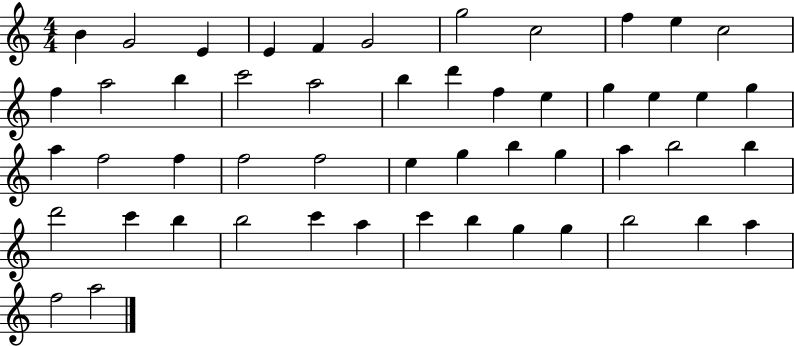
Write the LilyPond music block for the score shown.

{
  \clef treble
  \numericTimeSignature
  \time 4/4
  \key c \major
  b'4 g'2 e'4 | e'4 f'4 g'2 | g''2 c''2 | f''4 e''4 c''2 | \break f''4 a''2 b''4 | c'''2 a''2 | b''4 d'''4 f''4 e''4 | g''4 e''4 e''4 g''4 | \break a''4 f''2 f''4 | f''2 f''2 | e''4 g''4 b''4 g''4 | a''4 b''2 b''4 | \break d'''2 c'''4 b''4 | b''2 c'''4 a''4 | c'''4 b''4 g''4 g''4 | b''2 b''4 a''4 | \break f''2 a''2 | \bar "|."
}